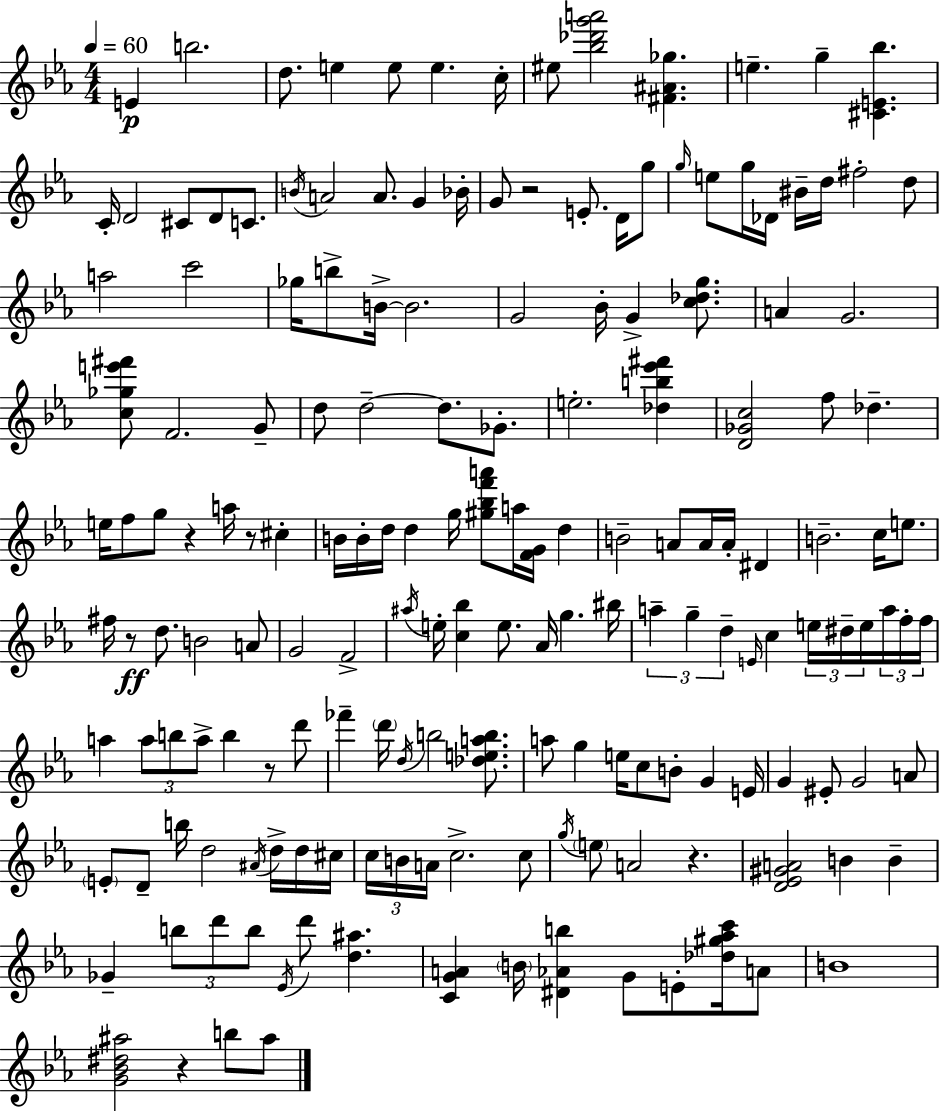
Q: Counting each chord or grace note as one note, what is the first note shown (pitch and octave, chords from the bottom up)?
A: E4